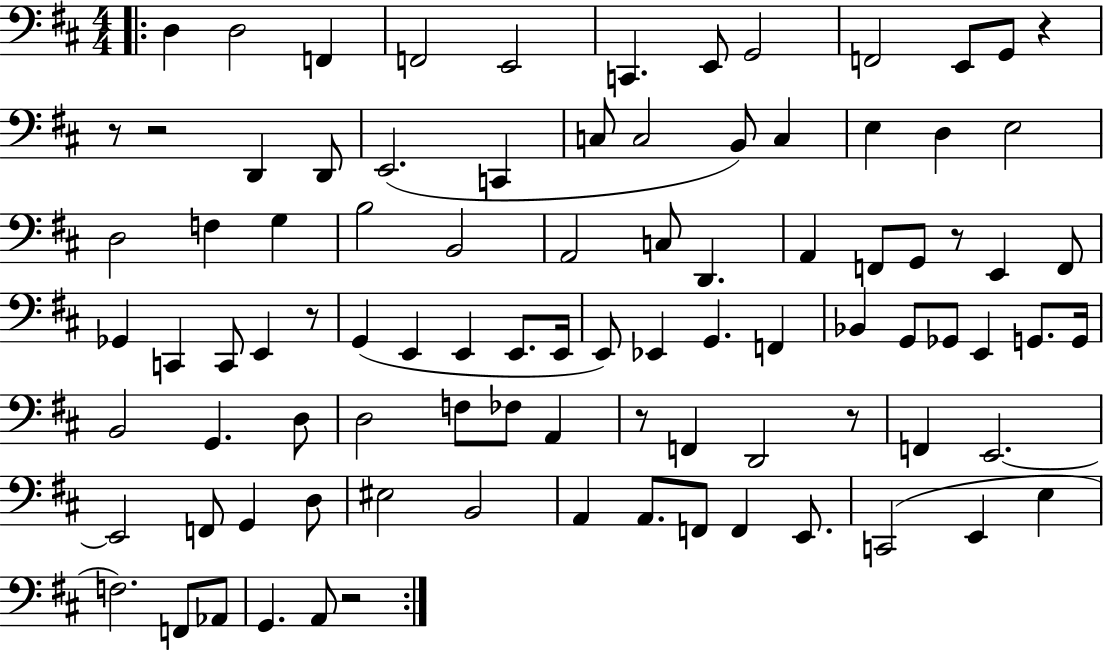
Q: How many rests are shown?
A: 8